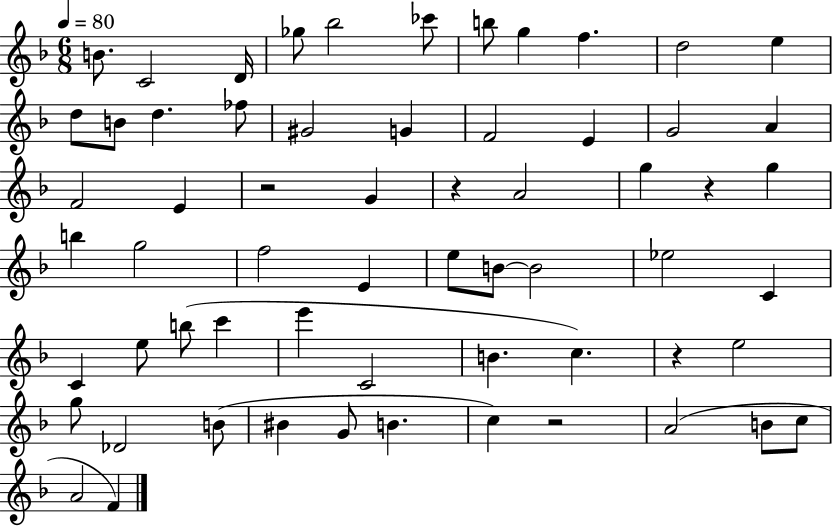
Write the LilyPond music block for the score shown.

{
  \clef treble
  \numericTimeSignature
  \time 6/8
  \key f \major
  \tempo 4 = 80
  b'8. c'2 d'16 | ges''8 bes''2 ces'''8 | b''8 g''4 f''4. | d''2 e''4 | \break d''8 b'8 d''4. fes''8 | gis'2 g'4 | f'2 e'4 | g'2 a'4 | \break f'2 e'4 | r2 g'4 | r4 a'2 | g''4 r4 g''4 | \break b''4 g''2 | f''2 e'4 | e''8 b'8~ b'2 | ees''2 c'4 | \break c'4 e''8 b''8( c'''4 | e'''4 c'2 | b'4. c''4.) | r4 e''2 | \break g''8 des'2 b'8( | bis'4 g'8 b'4. | c''4) r2 | a'2( b'8 c''8 | \break a'2 f'4) | \bar "|."
}